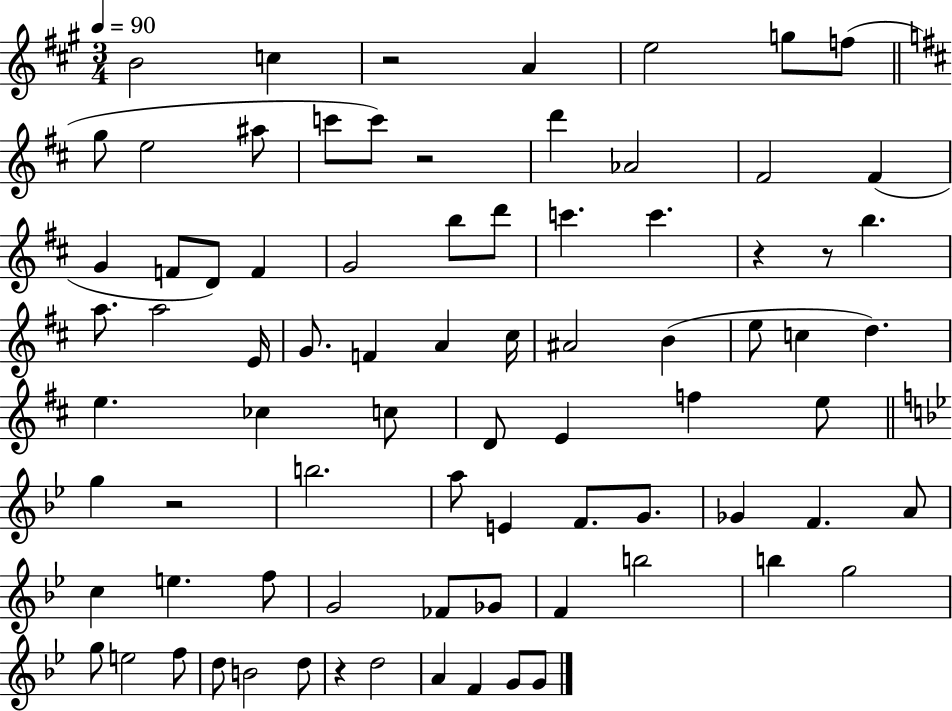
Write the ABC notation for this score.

X:1
T:
M:3/4
L:1/8
Q:1/4=90
K:A
B4 =c2 | z4 A2 | e4 =g (=f ||
K:D
g e4 ^a | =c' =c') z4 | d'2 _A4 | F4 (F2 |
G2 =F D) =F2 | G4 b d' | =c'3 =c'3 | z2 z b3 |
a3/2 a4 E/2 | G3/2 =F2 A2 c/2 | ^A4 (B2 | e =c2 d3) |
e3 _c2 =c | D E2 =f2 e ||
K:Gm
g2 z4 | =b6 | a =E2 F3/2 G3/2 | _G2 F3 A |
c2 =e3 f | G4 _F _G | F2 =b4 | =b2 g4 |
g =e4 f | d =B4 d | z2 d4 | A2 F2 G G |]